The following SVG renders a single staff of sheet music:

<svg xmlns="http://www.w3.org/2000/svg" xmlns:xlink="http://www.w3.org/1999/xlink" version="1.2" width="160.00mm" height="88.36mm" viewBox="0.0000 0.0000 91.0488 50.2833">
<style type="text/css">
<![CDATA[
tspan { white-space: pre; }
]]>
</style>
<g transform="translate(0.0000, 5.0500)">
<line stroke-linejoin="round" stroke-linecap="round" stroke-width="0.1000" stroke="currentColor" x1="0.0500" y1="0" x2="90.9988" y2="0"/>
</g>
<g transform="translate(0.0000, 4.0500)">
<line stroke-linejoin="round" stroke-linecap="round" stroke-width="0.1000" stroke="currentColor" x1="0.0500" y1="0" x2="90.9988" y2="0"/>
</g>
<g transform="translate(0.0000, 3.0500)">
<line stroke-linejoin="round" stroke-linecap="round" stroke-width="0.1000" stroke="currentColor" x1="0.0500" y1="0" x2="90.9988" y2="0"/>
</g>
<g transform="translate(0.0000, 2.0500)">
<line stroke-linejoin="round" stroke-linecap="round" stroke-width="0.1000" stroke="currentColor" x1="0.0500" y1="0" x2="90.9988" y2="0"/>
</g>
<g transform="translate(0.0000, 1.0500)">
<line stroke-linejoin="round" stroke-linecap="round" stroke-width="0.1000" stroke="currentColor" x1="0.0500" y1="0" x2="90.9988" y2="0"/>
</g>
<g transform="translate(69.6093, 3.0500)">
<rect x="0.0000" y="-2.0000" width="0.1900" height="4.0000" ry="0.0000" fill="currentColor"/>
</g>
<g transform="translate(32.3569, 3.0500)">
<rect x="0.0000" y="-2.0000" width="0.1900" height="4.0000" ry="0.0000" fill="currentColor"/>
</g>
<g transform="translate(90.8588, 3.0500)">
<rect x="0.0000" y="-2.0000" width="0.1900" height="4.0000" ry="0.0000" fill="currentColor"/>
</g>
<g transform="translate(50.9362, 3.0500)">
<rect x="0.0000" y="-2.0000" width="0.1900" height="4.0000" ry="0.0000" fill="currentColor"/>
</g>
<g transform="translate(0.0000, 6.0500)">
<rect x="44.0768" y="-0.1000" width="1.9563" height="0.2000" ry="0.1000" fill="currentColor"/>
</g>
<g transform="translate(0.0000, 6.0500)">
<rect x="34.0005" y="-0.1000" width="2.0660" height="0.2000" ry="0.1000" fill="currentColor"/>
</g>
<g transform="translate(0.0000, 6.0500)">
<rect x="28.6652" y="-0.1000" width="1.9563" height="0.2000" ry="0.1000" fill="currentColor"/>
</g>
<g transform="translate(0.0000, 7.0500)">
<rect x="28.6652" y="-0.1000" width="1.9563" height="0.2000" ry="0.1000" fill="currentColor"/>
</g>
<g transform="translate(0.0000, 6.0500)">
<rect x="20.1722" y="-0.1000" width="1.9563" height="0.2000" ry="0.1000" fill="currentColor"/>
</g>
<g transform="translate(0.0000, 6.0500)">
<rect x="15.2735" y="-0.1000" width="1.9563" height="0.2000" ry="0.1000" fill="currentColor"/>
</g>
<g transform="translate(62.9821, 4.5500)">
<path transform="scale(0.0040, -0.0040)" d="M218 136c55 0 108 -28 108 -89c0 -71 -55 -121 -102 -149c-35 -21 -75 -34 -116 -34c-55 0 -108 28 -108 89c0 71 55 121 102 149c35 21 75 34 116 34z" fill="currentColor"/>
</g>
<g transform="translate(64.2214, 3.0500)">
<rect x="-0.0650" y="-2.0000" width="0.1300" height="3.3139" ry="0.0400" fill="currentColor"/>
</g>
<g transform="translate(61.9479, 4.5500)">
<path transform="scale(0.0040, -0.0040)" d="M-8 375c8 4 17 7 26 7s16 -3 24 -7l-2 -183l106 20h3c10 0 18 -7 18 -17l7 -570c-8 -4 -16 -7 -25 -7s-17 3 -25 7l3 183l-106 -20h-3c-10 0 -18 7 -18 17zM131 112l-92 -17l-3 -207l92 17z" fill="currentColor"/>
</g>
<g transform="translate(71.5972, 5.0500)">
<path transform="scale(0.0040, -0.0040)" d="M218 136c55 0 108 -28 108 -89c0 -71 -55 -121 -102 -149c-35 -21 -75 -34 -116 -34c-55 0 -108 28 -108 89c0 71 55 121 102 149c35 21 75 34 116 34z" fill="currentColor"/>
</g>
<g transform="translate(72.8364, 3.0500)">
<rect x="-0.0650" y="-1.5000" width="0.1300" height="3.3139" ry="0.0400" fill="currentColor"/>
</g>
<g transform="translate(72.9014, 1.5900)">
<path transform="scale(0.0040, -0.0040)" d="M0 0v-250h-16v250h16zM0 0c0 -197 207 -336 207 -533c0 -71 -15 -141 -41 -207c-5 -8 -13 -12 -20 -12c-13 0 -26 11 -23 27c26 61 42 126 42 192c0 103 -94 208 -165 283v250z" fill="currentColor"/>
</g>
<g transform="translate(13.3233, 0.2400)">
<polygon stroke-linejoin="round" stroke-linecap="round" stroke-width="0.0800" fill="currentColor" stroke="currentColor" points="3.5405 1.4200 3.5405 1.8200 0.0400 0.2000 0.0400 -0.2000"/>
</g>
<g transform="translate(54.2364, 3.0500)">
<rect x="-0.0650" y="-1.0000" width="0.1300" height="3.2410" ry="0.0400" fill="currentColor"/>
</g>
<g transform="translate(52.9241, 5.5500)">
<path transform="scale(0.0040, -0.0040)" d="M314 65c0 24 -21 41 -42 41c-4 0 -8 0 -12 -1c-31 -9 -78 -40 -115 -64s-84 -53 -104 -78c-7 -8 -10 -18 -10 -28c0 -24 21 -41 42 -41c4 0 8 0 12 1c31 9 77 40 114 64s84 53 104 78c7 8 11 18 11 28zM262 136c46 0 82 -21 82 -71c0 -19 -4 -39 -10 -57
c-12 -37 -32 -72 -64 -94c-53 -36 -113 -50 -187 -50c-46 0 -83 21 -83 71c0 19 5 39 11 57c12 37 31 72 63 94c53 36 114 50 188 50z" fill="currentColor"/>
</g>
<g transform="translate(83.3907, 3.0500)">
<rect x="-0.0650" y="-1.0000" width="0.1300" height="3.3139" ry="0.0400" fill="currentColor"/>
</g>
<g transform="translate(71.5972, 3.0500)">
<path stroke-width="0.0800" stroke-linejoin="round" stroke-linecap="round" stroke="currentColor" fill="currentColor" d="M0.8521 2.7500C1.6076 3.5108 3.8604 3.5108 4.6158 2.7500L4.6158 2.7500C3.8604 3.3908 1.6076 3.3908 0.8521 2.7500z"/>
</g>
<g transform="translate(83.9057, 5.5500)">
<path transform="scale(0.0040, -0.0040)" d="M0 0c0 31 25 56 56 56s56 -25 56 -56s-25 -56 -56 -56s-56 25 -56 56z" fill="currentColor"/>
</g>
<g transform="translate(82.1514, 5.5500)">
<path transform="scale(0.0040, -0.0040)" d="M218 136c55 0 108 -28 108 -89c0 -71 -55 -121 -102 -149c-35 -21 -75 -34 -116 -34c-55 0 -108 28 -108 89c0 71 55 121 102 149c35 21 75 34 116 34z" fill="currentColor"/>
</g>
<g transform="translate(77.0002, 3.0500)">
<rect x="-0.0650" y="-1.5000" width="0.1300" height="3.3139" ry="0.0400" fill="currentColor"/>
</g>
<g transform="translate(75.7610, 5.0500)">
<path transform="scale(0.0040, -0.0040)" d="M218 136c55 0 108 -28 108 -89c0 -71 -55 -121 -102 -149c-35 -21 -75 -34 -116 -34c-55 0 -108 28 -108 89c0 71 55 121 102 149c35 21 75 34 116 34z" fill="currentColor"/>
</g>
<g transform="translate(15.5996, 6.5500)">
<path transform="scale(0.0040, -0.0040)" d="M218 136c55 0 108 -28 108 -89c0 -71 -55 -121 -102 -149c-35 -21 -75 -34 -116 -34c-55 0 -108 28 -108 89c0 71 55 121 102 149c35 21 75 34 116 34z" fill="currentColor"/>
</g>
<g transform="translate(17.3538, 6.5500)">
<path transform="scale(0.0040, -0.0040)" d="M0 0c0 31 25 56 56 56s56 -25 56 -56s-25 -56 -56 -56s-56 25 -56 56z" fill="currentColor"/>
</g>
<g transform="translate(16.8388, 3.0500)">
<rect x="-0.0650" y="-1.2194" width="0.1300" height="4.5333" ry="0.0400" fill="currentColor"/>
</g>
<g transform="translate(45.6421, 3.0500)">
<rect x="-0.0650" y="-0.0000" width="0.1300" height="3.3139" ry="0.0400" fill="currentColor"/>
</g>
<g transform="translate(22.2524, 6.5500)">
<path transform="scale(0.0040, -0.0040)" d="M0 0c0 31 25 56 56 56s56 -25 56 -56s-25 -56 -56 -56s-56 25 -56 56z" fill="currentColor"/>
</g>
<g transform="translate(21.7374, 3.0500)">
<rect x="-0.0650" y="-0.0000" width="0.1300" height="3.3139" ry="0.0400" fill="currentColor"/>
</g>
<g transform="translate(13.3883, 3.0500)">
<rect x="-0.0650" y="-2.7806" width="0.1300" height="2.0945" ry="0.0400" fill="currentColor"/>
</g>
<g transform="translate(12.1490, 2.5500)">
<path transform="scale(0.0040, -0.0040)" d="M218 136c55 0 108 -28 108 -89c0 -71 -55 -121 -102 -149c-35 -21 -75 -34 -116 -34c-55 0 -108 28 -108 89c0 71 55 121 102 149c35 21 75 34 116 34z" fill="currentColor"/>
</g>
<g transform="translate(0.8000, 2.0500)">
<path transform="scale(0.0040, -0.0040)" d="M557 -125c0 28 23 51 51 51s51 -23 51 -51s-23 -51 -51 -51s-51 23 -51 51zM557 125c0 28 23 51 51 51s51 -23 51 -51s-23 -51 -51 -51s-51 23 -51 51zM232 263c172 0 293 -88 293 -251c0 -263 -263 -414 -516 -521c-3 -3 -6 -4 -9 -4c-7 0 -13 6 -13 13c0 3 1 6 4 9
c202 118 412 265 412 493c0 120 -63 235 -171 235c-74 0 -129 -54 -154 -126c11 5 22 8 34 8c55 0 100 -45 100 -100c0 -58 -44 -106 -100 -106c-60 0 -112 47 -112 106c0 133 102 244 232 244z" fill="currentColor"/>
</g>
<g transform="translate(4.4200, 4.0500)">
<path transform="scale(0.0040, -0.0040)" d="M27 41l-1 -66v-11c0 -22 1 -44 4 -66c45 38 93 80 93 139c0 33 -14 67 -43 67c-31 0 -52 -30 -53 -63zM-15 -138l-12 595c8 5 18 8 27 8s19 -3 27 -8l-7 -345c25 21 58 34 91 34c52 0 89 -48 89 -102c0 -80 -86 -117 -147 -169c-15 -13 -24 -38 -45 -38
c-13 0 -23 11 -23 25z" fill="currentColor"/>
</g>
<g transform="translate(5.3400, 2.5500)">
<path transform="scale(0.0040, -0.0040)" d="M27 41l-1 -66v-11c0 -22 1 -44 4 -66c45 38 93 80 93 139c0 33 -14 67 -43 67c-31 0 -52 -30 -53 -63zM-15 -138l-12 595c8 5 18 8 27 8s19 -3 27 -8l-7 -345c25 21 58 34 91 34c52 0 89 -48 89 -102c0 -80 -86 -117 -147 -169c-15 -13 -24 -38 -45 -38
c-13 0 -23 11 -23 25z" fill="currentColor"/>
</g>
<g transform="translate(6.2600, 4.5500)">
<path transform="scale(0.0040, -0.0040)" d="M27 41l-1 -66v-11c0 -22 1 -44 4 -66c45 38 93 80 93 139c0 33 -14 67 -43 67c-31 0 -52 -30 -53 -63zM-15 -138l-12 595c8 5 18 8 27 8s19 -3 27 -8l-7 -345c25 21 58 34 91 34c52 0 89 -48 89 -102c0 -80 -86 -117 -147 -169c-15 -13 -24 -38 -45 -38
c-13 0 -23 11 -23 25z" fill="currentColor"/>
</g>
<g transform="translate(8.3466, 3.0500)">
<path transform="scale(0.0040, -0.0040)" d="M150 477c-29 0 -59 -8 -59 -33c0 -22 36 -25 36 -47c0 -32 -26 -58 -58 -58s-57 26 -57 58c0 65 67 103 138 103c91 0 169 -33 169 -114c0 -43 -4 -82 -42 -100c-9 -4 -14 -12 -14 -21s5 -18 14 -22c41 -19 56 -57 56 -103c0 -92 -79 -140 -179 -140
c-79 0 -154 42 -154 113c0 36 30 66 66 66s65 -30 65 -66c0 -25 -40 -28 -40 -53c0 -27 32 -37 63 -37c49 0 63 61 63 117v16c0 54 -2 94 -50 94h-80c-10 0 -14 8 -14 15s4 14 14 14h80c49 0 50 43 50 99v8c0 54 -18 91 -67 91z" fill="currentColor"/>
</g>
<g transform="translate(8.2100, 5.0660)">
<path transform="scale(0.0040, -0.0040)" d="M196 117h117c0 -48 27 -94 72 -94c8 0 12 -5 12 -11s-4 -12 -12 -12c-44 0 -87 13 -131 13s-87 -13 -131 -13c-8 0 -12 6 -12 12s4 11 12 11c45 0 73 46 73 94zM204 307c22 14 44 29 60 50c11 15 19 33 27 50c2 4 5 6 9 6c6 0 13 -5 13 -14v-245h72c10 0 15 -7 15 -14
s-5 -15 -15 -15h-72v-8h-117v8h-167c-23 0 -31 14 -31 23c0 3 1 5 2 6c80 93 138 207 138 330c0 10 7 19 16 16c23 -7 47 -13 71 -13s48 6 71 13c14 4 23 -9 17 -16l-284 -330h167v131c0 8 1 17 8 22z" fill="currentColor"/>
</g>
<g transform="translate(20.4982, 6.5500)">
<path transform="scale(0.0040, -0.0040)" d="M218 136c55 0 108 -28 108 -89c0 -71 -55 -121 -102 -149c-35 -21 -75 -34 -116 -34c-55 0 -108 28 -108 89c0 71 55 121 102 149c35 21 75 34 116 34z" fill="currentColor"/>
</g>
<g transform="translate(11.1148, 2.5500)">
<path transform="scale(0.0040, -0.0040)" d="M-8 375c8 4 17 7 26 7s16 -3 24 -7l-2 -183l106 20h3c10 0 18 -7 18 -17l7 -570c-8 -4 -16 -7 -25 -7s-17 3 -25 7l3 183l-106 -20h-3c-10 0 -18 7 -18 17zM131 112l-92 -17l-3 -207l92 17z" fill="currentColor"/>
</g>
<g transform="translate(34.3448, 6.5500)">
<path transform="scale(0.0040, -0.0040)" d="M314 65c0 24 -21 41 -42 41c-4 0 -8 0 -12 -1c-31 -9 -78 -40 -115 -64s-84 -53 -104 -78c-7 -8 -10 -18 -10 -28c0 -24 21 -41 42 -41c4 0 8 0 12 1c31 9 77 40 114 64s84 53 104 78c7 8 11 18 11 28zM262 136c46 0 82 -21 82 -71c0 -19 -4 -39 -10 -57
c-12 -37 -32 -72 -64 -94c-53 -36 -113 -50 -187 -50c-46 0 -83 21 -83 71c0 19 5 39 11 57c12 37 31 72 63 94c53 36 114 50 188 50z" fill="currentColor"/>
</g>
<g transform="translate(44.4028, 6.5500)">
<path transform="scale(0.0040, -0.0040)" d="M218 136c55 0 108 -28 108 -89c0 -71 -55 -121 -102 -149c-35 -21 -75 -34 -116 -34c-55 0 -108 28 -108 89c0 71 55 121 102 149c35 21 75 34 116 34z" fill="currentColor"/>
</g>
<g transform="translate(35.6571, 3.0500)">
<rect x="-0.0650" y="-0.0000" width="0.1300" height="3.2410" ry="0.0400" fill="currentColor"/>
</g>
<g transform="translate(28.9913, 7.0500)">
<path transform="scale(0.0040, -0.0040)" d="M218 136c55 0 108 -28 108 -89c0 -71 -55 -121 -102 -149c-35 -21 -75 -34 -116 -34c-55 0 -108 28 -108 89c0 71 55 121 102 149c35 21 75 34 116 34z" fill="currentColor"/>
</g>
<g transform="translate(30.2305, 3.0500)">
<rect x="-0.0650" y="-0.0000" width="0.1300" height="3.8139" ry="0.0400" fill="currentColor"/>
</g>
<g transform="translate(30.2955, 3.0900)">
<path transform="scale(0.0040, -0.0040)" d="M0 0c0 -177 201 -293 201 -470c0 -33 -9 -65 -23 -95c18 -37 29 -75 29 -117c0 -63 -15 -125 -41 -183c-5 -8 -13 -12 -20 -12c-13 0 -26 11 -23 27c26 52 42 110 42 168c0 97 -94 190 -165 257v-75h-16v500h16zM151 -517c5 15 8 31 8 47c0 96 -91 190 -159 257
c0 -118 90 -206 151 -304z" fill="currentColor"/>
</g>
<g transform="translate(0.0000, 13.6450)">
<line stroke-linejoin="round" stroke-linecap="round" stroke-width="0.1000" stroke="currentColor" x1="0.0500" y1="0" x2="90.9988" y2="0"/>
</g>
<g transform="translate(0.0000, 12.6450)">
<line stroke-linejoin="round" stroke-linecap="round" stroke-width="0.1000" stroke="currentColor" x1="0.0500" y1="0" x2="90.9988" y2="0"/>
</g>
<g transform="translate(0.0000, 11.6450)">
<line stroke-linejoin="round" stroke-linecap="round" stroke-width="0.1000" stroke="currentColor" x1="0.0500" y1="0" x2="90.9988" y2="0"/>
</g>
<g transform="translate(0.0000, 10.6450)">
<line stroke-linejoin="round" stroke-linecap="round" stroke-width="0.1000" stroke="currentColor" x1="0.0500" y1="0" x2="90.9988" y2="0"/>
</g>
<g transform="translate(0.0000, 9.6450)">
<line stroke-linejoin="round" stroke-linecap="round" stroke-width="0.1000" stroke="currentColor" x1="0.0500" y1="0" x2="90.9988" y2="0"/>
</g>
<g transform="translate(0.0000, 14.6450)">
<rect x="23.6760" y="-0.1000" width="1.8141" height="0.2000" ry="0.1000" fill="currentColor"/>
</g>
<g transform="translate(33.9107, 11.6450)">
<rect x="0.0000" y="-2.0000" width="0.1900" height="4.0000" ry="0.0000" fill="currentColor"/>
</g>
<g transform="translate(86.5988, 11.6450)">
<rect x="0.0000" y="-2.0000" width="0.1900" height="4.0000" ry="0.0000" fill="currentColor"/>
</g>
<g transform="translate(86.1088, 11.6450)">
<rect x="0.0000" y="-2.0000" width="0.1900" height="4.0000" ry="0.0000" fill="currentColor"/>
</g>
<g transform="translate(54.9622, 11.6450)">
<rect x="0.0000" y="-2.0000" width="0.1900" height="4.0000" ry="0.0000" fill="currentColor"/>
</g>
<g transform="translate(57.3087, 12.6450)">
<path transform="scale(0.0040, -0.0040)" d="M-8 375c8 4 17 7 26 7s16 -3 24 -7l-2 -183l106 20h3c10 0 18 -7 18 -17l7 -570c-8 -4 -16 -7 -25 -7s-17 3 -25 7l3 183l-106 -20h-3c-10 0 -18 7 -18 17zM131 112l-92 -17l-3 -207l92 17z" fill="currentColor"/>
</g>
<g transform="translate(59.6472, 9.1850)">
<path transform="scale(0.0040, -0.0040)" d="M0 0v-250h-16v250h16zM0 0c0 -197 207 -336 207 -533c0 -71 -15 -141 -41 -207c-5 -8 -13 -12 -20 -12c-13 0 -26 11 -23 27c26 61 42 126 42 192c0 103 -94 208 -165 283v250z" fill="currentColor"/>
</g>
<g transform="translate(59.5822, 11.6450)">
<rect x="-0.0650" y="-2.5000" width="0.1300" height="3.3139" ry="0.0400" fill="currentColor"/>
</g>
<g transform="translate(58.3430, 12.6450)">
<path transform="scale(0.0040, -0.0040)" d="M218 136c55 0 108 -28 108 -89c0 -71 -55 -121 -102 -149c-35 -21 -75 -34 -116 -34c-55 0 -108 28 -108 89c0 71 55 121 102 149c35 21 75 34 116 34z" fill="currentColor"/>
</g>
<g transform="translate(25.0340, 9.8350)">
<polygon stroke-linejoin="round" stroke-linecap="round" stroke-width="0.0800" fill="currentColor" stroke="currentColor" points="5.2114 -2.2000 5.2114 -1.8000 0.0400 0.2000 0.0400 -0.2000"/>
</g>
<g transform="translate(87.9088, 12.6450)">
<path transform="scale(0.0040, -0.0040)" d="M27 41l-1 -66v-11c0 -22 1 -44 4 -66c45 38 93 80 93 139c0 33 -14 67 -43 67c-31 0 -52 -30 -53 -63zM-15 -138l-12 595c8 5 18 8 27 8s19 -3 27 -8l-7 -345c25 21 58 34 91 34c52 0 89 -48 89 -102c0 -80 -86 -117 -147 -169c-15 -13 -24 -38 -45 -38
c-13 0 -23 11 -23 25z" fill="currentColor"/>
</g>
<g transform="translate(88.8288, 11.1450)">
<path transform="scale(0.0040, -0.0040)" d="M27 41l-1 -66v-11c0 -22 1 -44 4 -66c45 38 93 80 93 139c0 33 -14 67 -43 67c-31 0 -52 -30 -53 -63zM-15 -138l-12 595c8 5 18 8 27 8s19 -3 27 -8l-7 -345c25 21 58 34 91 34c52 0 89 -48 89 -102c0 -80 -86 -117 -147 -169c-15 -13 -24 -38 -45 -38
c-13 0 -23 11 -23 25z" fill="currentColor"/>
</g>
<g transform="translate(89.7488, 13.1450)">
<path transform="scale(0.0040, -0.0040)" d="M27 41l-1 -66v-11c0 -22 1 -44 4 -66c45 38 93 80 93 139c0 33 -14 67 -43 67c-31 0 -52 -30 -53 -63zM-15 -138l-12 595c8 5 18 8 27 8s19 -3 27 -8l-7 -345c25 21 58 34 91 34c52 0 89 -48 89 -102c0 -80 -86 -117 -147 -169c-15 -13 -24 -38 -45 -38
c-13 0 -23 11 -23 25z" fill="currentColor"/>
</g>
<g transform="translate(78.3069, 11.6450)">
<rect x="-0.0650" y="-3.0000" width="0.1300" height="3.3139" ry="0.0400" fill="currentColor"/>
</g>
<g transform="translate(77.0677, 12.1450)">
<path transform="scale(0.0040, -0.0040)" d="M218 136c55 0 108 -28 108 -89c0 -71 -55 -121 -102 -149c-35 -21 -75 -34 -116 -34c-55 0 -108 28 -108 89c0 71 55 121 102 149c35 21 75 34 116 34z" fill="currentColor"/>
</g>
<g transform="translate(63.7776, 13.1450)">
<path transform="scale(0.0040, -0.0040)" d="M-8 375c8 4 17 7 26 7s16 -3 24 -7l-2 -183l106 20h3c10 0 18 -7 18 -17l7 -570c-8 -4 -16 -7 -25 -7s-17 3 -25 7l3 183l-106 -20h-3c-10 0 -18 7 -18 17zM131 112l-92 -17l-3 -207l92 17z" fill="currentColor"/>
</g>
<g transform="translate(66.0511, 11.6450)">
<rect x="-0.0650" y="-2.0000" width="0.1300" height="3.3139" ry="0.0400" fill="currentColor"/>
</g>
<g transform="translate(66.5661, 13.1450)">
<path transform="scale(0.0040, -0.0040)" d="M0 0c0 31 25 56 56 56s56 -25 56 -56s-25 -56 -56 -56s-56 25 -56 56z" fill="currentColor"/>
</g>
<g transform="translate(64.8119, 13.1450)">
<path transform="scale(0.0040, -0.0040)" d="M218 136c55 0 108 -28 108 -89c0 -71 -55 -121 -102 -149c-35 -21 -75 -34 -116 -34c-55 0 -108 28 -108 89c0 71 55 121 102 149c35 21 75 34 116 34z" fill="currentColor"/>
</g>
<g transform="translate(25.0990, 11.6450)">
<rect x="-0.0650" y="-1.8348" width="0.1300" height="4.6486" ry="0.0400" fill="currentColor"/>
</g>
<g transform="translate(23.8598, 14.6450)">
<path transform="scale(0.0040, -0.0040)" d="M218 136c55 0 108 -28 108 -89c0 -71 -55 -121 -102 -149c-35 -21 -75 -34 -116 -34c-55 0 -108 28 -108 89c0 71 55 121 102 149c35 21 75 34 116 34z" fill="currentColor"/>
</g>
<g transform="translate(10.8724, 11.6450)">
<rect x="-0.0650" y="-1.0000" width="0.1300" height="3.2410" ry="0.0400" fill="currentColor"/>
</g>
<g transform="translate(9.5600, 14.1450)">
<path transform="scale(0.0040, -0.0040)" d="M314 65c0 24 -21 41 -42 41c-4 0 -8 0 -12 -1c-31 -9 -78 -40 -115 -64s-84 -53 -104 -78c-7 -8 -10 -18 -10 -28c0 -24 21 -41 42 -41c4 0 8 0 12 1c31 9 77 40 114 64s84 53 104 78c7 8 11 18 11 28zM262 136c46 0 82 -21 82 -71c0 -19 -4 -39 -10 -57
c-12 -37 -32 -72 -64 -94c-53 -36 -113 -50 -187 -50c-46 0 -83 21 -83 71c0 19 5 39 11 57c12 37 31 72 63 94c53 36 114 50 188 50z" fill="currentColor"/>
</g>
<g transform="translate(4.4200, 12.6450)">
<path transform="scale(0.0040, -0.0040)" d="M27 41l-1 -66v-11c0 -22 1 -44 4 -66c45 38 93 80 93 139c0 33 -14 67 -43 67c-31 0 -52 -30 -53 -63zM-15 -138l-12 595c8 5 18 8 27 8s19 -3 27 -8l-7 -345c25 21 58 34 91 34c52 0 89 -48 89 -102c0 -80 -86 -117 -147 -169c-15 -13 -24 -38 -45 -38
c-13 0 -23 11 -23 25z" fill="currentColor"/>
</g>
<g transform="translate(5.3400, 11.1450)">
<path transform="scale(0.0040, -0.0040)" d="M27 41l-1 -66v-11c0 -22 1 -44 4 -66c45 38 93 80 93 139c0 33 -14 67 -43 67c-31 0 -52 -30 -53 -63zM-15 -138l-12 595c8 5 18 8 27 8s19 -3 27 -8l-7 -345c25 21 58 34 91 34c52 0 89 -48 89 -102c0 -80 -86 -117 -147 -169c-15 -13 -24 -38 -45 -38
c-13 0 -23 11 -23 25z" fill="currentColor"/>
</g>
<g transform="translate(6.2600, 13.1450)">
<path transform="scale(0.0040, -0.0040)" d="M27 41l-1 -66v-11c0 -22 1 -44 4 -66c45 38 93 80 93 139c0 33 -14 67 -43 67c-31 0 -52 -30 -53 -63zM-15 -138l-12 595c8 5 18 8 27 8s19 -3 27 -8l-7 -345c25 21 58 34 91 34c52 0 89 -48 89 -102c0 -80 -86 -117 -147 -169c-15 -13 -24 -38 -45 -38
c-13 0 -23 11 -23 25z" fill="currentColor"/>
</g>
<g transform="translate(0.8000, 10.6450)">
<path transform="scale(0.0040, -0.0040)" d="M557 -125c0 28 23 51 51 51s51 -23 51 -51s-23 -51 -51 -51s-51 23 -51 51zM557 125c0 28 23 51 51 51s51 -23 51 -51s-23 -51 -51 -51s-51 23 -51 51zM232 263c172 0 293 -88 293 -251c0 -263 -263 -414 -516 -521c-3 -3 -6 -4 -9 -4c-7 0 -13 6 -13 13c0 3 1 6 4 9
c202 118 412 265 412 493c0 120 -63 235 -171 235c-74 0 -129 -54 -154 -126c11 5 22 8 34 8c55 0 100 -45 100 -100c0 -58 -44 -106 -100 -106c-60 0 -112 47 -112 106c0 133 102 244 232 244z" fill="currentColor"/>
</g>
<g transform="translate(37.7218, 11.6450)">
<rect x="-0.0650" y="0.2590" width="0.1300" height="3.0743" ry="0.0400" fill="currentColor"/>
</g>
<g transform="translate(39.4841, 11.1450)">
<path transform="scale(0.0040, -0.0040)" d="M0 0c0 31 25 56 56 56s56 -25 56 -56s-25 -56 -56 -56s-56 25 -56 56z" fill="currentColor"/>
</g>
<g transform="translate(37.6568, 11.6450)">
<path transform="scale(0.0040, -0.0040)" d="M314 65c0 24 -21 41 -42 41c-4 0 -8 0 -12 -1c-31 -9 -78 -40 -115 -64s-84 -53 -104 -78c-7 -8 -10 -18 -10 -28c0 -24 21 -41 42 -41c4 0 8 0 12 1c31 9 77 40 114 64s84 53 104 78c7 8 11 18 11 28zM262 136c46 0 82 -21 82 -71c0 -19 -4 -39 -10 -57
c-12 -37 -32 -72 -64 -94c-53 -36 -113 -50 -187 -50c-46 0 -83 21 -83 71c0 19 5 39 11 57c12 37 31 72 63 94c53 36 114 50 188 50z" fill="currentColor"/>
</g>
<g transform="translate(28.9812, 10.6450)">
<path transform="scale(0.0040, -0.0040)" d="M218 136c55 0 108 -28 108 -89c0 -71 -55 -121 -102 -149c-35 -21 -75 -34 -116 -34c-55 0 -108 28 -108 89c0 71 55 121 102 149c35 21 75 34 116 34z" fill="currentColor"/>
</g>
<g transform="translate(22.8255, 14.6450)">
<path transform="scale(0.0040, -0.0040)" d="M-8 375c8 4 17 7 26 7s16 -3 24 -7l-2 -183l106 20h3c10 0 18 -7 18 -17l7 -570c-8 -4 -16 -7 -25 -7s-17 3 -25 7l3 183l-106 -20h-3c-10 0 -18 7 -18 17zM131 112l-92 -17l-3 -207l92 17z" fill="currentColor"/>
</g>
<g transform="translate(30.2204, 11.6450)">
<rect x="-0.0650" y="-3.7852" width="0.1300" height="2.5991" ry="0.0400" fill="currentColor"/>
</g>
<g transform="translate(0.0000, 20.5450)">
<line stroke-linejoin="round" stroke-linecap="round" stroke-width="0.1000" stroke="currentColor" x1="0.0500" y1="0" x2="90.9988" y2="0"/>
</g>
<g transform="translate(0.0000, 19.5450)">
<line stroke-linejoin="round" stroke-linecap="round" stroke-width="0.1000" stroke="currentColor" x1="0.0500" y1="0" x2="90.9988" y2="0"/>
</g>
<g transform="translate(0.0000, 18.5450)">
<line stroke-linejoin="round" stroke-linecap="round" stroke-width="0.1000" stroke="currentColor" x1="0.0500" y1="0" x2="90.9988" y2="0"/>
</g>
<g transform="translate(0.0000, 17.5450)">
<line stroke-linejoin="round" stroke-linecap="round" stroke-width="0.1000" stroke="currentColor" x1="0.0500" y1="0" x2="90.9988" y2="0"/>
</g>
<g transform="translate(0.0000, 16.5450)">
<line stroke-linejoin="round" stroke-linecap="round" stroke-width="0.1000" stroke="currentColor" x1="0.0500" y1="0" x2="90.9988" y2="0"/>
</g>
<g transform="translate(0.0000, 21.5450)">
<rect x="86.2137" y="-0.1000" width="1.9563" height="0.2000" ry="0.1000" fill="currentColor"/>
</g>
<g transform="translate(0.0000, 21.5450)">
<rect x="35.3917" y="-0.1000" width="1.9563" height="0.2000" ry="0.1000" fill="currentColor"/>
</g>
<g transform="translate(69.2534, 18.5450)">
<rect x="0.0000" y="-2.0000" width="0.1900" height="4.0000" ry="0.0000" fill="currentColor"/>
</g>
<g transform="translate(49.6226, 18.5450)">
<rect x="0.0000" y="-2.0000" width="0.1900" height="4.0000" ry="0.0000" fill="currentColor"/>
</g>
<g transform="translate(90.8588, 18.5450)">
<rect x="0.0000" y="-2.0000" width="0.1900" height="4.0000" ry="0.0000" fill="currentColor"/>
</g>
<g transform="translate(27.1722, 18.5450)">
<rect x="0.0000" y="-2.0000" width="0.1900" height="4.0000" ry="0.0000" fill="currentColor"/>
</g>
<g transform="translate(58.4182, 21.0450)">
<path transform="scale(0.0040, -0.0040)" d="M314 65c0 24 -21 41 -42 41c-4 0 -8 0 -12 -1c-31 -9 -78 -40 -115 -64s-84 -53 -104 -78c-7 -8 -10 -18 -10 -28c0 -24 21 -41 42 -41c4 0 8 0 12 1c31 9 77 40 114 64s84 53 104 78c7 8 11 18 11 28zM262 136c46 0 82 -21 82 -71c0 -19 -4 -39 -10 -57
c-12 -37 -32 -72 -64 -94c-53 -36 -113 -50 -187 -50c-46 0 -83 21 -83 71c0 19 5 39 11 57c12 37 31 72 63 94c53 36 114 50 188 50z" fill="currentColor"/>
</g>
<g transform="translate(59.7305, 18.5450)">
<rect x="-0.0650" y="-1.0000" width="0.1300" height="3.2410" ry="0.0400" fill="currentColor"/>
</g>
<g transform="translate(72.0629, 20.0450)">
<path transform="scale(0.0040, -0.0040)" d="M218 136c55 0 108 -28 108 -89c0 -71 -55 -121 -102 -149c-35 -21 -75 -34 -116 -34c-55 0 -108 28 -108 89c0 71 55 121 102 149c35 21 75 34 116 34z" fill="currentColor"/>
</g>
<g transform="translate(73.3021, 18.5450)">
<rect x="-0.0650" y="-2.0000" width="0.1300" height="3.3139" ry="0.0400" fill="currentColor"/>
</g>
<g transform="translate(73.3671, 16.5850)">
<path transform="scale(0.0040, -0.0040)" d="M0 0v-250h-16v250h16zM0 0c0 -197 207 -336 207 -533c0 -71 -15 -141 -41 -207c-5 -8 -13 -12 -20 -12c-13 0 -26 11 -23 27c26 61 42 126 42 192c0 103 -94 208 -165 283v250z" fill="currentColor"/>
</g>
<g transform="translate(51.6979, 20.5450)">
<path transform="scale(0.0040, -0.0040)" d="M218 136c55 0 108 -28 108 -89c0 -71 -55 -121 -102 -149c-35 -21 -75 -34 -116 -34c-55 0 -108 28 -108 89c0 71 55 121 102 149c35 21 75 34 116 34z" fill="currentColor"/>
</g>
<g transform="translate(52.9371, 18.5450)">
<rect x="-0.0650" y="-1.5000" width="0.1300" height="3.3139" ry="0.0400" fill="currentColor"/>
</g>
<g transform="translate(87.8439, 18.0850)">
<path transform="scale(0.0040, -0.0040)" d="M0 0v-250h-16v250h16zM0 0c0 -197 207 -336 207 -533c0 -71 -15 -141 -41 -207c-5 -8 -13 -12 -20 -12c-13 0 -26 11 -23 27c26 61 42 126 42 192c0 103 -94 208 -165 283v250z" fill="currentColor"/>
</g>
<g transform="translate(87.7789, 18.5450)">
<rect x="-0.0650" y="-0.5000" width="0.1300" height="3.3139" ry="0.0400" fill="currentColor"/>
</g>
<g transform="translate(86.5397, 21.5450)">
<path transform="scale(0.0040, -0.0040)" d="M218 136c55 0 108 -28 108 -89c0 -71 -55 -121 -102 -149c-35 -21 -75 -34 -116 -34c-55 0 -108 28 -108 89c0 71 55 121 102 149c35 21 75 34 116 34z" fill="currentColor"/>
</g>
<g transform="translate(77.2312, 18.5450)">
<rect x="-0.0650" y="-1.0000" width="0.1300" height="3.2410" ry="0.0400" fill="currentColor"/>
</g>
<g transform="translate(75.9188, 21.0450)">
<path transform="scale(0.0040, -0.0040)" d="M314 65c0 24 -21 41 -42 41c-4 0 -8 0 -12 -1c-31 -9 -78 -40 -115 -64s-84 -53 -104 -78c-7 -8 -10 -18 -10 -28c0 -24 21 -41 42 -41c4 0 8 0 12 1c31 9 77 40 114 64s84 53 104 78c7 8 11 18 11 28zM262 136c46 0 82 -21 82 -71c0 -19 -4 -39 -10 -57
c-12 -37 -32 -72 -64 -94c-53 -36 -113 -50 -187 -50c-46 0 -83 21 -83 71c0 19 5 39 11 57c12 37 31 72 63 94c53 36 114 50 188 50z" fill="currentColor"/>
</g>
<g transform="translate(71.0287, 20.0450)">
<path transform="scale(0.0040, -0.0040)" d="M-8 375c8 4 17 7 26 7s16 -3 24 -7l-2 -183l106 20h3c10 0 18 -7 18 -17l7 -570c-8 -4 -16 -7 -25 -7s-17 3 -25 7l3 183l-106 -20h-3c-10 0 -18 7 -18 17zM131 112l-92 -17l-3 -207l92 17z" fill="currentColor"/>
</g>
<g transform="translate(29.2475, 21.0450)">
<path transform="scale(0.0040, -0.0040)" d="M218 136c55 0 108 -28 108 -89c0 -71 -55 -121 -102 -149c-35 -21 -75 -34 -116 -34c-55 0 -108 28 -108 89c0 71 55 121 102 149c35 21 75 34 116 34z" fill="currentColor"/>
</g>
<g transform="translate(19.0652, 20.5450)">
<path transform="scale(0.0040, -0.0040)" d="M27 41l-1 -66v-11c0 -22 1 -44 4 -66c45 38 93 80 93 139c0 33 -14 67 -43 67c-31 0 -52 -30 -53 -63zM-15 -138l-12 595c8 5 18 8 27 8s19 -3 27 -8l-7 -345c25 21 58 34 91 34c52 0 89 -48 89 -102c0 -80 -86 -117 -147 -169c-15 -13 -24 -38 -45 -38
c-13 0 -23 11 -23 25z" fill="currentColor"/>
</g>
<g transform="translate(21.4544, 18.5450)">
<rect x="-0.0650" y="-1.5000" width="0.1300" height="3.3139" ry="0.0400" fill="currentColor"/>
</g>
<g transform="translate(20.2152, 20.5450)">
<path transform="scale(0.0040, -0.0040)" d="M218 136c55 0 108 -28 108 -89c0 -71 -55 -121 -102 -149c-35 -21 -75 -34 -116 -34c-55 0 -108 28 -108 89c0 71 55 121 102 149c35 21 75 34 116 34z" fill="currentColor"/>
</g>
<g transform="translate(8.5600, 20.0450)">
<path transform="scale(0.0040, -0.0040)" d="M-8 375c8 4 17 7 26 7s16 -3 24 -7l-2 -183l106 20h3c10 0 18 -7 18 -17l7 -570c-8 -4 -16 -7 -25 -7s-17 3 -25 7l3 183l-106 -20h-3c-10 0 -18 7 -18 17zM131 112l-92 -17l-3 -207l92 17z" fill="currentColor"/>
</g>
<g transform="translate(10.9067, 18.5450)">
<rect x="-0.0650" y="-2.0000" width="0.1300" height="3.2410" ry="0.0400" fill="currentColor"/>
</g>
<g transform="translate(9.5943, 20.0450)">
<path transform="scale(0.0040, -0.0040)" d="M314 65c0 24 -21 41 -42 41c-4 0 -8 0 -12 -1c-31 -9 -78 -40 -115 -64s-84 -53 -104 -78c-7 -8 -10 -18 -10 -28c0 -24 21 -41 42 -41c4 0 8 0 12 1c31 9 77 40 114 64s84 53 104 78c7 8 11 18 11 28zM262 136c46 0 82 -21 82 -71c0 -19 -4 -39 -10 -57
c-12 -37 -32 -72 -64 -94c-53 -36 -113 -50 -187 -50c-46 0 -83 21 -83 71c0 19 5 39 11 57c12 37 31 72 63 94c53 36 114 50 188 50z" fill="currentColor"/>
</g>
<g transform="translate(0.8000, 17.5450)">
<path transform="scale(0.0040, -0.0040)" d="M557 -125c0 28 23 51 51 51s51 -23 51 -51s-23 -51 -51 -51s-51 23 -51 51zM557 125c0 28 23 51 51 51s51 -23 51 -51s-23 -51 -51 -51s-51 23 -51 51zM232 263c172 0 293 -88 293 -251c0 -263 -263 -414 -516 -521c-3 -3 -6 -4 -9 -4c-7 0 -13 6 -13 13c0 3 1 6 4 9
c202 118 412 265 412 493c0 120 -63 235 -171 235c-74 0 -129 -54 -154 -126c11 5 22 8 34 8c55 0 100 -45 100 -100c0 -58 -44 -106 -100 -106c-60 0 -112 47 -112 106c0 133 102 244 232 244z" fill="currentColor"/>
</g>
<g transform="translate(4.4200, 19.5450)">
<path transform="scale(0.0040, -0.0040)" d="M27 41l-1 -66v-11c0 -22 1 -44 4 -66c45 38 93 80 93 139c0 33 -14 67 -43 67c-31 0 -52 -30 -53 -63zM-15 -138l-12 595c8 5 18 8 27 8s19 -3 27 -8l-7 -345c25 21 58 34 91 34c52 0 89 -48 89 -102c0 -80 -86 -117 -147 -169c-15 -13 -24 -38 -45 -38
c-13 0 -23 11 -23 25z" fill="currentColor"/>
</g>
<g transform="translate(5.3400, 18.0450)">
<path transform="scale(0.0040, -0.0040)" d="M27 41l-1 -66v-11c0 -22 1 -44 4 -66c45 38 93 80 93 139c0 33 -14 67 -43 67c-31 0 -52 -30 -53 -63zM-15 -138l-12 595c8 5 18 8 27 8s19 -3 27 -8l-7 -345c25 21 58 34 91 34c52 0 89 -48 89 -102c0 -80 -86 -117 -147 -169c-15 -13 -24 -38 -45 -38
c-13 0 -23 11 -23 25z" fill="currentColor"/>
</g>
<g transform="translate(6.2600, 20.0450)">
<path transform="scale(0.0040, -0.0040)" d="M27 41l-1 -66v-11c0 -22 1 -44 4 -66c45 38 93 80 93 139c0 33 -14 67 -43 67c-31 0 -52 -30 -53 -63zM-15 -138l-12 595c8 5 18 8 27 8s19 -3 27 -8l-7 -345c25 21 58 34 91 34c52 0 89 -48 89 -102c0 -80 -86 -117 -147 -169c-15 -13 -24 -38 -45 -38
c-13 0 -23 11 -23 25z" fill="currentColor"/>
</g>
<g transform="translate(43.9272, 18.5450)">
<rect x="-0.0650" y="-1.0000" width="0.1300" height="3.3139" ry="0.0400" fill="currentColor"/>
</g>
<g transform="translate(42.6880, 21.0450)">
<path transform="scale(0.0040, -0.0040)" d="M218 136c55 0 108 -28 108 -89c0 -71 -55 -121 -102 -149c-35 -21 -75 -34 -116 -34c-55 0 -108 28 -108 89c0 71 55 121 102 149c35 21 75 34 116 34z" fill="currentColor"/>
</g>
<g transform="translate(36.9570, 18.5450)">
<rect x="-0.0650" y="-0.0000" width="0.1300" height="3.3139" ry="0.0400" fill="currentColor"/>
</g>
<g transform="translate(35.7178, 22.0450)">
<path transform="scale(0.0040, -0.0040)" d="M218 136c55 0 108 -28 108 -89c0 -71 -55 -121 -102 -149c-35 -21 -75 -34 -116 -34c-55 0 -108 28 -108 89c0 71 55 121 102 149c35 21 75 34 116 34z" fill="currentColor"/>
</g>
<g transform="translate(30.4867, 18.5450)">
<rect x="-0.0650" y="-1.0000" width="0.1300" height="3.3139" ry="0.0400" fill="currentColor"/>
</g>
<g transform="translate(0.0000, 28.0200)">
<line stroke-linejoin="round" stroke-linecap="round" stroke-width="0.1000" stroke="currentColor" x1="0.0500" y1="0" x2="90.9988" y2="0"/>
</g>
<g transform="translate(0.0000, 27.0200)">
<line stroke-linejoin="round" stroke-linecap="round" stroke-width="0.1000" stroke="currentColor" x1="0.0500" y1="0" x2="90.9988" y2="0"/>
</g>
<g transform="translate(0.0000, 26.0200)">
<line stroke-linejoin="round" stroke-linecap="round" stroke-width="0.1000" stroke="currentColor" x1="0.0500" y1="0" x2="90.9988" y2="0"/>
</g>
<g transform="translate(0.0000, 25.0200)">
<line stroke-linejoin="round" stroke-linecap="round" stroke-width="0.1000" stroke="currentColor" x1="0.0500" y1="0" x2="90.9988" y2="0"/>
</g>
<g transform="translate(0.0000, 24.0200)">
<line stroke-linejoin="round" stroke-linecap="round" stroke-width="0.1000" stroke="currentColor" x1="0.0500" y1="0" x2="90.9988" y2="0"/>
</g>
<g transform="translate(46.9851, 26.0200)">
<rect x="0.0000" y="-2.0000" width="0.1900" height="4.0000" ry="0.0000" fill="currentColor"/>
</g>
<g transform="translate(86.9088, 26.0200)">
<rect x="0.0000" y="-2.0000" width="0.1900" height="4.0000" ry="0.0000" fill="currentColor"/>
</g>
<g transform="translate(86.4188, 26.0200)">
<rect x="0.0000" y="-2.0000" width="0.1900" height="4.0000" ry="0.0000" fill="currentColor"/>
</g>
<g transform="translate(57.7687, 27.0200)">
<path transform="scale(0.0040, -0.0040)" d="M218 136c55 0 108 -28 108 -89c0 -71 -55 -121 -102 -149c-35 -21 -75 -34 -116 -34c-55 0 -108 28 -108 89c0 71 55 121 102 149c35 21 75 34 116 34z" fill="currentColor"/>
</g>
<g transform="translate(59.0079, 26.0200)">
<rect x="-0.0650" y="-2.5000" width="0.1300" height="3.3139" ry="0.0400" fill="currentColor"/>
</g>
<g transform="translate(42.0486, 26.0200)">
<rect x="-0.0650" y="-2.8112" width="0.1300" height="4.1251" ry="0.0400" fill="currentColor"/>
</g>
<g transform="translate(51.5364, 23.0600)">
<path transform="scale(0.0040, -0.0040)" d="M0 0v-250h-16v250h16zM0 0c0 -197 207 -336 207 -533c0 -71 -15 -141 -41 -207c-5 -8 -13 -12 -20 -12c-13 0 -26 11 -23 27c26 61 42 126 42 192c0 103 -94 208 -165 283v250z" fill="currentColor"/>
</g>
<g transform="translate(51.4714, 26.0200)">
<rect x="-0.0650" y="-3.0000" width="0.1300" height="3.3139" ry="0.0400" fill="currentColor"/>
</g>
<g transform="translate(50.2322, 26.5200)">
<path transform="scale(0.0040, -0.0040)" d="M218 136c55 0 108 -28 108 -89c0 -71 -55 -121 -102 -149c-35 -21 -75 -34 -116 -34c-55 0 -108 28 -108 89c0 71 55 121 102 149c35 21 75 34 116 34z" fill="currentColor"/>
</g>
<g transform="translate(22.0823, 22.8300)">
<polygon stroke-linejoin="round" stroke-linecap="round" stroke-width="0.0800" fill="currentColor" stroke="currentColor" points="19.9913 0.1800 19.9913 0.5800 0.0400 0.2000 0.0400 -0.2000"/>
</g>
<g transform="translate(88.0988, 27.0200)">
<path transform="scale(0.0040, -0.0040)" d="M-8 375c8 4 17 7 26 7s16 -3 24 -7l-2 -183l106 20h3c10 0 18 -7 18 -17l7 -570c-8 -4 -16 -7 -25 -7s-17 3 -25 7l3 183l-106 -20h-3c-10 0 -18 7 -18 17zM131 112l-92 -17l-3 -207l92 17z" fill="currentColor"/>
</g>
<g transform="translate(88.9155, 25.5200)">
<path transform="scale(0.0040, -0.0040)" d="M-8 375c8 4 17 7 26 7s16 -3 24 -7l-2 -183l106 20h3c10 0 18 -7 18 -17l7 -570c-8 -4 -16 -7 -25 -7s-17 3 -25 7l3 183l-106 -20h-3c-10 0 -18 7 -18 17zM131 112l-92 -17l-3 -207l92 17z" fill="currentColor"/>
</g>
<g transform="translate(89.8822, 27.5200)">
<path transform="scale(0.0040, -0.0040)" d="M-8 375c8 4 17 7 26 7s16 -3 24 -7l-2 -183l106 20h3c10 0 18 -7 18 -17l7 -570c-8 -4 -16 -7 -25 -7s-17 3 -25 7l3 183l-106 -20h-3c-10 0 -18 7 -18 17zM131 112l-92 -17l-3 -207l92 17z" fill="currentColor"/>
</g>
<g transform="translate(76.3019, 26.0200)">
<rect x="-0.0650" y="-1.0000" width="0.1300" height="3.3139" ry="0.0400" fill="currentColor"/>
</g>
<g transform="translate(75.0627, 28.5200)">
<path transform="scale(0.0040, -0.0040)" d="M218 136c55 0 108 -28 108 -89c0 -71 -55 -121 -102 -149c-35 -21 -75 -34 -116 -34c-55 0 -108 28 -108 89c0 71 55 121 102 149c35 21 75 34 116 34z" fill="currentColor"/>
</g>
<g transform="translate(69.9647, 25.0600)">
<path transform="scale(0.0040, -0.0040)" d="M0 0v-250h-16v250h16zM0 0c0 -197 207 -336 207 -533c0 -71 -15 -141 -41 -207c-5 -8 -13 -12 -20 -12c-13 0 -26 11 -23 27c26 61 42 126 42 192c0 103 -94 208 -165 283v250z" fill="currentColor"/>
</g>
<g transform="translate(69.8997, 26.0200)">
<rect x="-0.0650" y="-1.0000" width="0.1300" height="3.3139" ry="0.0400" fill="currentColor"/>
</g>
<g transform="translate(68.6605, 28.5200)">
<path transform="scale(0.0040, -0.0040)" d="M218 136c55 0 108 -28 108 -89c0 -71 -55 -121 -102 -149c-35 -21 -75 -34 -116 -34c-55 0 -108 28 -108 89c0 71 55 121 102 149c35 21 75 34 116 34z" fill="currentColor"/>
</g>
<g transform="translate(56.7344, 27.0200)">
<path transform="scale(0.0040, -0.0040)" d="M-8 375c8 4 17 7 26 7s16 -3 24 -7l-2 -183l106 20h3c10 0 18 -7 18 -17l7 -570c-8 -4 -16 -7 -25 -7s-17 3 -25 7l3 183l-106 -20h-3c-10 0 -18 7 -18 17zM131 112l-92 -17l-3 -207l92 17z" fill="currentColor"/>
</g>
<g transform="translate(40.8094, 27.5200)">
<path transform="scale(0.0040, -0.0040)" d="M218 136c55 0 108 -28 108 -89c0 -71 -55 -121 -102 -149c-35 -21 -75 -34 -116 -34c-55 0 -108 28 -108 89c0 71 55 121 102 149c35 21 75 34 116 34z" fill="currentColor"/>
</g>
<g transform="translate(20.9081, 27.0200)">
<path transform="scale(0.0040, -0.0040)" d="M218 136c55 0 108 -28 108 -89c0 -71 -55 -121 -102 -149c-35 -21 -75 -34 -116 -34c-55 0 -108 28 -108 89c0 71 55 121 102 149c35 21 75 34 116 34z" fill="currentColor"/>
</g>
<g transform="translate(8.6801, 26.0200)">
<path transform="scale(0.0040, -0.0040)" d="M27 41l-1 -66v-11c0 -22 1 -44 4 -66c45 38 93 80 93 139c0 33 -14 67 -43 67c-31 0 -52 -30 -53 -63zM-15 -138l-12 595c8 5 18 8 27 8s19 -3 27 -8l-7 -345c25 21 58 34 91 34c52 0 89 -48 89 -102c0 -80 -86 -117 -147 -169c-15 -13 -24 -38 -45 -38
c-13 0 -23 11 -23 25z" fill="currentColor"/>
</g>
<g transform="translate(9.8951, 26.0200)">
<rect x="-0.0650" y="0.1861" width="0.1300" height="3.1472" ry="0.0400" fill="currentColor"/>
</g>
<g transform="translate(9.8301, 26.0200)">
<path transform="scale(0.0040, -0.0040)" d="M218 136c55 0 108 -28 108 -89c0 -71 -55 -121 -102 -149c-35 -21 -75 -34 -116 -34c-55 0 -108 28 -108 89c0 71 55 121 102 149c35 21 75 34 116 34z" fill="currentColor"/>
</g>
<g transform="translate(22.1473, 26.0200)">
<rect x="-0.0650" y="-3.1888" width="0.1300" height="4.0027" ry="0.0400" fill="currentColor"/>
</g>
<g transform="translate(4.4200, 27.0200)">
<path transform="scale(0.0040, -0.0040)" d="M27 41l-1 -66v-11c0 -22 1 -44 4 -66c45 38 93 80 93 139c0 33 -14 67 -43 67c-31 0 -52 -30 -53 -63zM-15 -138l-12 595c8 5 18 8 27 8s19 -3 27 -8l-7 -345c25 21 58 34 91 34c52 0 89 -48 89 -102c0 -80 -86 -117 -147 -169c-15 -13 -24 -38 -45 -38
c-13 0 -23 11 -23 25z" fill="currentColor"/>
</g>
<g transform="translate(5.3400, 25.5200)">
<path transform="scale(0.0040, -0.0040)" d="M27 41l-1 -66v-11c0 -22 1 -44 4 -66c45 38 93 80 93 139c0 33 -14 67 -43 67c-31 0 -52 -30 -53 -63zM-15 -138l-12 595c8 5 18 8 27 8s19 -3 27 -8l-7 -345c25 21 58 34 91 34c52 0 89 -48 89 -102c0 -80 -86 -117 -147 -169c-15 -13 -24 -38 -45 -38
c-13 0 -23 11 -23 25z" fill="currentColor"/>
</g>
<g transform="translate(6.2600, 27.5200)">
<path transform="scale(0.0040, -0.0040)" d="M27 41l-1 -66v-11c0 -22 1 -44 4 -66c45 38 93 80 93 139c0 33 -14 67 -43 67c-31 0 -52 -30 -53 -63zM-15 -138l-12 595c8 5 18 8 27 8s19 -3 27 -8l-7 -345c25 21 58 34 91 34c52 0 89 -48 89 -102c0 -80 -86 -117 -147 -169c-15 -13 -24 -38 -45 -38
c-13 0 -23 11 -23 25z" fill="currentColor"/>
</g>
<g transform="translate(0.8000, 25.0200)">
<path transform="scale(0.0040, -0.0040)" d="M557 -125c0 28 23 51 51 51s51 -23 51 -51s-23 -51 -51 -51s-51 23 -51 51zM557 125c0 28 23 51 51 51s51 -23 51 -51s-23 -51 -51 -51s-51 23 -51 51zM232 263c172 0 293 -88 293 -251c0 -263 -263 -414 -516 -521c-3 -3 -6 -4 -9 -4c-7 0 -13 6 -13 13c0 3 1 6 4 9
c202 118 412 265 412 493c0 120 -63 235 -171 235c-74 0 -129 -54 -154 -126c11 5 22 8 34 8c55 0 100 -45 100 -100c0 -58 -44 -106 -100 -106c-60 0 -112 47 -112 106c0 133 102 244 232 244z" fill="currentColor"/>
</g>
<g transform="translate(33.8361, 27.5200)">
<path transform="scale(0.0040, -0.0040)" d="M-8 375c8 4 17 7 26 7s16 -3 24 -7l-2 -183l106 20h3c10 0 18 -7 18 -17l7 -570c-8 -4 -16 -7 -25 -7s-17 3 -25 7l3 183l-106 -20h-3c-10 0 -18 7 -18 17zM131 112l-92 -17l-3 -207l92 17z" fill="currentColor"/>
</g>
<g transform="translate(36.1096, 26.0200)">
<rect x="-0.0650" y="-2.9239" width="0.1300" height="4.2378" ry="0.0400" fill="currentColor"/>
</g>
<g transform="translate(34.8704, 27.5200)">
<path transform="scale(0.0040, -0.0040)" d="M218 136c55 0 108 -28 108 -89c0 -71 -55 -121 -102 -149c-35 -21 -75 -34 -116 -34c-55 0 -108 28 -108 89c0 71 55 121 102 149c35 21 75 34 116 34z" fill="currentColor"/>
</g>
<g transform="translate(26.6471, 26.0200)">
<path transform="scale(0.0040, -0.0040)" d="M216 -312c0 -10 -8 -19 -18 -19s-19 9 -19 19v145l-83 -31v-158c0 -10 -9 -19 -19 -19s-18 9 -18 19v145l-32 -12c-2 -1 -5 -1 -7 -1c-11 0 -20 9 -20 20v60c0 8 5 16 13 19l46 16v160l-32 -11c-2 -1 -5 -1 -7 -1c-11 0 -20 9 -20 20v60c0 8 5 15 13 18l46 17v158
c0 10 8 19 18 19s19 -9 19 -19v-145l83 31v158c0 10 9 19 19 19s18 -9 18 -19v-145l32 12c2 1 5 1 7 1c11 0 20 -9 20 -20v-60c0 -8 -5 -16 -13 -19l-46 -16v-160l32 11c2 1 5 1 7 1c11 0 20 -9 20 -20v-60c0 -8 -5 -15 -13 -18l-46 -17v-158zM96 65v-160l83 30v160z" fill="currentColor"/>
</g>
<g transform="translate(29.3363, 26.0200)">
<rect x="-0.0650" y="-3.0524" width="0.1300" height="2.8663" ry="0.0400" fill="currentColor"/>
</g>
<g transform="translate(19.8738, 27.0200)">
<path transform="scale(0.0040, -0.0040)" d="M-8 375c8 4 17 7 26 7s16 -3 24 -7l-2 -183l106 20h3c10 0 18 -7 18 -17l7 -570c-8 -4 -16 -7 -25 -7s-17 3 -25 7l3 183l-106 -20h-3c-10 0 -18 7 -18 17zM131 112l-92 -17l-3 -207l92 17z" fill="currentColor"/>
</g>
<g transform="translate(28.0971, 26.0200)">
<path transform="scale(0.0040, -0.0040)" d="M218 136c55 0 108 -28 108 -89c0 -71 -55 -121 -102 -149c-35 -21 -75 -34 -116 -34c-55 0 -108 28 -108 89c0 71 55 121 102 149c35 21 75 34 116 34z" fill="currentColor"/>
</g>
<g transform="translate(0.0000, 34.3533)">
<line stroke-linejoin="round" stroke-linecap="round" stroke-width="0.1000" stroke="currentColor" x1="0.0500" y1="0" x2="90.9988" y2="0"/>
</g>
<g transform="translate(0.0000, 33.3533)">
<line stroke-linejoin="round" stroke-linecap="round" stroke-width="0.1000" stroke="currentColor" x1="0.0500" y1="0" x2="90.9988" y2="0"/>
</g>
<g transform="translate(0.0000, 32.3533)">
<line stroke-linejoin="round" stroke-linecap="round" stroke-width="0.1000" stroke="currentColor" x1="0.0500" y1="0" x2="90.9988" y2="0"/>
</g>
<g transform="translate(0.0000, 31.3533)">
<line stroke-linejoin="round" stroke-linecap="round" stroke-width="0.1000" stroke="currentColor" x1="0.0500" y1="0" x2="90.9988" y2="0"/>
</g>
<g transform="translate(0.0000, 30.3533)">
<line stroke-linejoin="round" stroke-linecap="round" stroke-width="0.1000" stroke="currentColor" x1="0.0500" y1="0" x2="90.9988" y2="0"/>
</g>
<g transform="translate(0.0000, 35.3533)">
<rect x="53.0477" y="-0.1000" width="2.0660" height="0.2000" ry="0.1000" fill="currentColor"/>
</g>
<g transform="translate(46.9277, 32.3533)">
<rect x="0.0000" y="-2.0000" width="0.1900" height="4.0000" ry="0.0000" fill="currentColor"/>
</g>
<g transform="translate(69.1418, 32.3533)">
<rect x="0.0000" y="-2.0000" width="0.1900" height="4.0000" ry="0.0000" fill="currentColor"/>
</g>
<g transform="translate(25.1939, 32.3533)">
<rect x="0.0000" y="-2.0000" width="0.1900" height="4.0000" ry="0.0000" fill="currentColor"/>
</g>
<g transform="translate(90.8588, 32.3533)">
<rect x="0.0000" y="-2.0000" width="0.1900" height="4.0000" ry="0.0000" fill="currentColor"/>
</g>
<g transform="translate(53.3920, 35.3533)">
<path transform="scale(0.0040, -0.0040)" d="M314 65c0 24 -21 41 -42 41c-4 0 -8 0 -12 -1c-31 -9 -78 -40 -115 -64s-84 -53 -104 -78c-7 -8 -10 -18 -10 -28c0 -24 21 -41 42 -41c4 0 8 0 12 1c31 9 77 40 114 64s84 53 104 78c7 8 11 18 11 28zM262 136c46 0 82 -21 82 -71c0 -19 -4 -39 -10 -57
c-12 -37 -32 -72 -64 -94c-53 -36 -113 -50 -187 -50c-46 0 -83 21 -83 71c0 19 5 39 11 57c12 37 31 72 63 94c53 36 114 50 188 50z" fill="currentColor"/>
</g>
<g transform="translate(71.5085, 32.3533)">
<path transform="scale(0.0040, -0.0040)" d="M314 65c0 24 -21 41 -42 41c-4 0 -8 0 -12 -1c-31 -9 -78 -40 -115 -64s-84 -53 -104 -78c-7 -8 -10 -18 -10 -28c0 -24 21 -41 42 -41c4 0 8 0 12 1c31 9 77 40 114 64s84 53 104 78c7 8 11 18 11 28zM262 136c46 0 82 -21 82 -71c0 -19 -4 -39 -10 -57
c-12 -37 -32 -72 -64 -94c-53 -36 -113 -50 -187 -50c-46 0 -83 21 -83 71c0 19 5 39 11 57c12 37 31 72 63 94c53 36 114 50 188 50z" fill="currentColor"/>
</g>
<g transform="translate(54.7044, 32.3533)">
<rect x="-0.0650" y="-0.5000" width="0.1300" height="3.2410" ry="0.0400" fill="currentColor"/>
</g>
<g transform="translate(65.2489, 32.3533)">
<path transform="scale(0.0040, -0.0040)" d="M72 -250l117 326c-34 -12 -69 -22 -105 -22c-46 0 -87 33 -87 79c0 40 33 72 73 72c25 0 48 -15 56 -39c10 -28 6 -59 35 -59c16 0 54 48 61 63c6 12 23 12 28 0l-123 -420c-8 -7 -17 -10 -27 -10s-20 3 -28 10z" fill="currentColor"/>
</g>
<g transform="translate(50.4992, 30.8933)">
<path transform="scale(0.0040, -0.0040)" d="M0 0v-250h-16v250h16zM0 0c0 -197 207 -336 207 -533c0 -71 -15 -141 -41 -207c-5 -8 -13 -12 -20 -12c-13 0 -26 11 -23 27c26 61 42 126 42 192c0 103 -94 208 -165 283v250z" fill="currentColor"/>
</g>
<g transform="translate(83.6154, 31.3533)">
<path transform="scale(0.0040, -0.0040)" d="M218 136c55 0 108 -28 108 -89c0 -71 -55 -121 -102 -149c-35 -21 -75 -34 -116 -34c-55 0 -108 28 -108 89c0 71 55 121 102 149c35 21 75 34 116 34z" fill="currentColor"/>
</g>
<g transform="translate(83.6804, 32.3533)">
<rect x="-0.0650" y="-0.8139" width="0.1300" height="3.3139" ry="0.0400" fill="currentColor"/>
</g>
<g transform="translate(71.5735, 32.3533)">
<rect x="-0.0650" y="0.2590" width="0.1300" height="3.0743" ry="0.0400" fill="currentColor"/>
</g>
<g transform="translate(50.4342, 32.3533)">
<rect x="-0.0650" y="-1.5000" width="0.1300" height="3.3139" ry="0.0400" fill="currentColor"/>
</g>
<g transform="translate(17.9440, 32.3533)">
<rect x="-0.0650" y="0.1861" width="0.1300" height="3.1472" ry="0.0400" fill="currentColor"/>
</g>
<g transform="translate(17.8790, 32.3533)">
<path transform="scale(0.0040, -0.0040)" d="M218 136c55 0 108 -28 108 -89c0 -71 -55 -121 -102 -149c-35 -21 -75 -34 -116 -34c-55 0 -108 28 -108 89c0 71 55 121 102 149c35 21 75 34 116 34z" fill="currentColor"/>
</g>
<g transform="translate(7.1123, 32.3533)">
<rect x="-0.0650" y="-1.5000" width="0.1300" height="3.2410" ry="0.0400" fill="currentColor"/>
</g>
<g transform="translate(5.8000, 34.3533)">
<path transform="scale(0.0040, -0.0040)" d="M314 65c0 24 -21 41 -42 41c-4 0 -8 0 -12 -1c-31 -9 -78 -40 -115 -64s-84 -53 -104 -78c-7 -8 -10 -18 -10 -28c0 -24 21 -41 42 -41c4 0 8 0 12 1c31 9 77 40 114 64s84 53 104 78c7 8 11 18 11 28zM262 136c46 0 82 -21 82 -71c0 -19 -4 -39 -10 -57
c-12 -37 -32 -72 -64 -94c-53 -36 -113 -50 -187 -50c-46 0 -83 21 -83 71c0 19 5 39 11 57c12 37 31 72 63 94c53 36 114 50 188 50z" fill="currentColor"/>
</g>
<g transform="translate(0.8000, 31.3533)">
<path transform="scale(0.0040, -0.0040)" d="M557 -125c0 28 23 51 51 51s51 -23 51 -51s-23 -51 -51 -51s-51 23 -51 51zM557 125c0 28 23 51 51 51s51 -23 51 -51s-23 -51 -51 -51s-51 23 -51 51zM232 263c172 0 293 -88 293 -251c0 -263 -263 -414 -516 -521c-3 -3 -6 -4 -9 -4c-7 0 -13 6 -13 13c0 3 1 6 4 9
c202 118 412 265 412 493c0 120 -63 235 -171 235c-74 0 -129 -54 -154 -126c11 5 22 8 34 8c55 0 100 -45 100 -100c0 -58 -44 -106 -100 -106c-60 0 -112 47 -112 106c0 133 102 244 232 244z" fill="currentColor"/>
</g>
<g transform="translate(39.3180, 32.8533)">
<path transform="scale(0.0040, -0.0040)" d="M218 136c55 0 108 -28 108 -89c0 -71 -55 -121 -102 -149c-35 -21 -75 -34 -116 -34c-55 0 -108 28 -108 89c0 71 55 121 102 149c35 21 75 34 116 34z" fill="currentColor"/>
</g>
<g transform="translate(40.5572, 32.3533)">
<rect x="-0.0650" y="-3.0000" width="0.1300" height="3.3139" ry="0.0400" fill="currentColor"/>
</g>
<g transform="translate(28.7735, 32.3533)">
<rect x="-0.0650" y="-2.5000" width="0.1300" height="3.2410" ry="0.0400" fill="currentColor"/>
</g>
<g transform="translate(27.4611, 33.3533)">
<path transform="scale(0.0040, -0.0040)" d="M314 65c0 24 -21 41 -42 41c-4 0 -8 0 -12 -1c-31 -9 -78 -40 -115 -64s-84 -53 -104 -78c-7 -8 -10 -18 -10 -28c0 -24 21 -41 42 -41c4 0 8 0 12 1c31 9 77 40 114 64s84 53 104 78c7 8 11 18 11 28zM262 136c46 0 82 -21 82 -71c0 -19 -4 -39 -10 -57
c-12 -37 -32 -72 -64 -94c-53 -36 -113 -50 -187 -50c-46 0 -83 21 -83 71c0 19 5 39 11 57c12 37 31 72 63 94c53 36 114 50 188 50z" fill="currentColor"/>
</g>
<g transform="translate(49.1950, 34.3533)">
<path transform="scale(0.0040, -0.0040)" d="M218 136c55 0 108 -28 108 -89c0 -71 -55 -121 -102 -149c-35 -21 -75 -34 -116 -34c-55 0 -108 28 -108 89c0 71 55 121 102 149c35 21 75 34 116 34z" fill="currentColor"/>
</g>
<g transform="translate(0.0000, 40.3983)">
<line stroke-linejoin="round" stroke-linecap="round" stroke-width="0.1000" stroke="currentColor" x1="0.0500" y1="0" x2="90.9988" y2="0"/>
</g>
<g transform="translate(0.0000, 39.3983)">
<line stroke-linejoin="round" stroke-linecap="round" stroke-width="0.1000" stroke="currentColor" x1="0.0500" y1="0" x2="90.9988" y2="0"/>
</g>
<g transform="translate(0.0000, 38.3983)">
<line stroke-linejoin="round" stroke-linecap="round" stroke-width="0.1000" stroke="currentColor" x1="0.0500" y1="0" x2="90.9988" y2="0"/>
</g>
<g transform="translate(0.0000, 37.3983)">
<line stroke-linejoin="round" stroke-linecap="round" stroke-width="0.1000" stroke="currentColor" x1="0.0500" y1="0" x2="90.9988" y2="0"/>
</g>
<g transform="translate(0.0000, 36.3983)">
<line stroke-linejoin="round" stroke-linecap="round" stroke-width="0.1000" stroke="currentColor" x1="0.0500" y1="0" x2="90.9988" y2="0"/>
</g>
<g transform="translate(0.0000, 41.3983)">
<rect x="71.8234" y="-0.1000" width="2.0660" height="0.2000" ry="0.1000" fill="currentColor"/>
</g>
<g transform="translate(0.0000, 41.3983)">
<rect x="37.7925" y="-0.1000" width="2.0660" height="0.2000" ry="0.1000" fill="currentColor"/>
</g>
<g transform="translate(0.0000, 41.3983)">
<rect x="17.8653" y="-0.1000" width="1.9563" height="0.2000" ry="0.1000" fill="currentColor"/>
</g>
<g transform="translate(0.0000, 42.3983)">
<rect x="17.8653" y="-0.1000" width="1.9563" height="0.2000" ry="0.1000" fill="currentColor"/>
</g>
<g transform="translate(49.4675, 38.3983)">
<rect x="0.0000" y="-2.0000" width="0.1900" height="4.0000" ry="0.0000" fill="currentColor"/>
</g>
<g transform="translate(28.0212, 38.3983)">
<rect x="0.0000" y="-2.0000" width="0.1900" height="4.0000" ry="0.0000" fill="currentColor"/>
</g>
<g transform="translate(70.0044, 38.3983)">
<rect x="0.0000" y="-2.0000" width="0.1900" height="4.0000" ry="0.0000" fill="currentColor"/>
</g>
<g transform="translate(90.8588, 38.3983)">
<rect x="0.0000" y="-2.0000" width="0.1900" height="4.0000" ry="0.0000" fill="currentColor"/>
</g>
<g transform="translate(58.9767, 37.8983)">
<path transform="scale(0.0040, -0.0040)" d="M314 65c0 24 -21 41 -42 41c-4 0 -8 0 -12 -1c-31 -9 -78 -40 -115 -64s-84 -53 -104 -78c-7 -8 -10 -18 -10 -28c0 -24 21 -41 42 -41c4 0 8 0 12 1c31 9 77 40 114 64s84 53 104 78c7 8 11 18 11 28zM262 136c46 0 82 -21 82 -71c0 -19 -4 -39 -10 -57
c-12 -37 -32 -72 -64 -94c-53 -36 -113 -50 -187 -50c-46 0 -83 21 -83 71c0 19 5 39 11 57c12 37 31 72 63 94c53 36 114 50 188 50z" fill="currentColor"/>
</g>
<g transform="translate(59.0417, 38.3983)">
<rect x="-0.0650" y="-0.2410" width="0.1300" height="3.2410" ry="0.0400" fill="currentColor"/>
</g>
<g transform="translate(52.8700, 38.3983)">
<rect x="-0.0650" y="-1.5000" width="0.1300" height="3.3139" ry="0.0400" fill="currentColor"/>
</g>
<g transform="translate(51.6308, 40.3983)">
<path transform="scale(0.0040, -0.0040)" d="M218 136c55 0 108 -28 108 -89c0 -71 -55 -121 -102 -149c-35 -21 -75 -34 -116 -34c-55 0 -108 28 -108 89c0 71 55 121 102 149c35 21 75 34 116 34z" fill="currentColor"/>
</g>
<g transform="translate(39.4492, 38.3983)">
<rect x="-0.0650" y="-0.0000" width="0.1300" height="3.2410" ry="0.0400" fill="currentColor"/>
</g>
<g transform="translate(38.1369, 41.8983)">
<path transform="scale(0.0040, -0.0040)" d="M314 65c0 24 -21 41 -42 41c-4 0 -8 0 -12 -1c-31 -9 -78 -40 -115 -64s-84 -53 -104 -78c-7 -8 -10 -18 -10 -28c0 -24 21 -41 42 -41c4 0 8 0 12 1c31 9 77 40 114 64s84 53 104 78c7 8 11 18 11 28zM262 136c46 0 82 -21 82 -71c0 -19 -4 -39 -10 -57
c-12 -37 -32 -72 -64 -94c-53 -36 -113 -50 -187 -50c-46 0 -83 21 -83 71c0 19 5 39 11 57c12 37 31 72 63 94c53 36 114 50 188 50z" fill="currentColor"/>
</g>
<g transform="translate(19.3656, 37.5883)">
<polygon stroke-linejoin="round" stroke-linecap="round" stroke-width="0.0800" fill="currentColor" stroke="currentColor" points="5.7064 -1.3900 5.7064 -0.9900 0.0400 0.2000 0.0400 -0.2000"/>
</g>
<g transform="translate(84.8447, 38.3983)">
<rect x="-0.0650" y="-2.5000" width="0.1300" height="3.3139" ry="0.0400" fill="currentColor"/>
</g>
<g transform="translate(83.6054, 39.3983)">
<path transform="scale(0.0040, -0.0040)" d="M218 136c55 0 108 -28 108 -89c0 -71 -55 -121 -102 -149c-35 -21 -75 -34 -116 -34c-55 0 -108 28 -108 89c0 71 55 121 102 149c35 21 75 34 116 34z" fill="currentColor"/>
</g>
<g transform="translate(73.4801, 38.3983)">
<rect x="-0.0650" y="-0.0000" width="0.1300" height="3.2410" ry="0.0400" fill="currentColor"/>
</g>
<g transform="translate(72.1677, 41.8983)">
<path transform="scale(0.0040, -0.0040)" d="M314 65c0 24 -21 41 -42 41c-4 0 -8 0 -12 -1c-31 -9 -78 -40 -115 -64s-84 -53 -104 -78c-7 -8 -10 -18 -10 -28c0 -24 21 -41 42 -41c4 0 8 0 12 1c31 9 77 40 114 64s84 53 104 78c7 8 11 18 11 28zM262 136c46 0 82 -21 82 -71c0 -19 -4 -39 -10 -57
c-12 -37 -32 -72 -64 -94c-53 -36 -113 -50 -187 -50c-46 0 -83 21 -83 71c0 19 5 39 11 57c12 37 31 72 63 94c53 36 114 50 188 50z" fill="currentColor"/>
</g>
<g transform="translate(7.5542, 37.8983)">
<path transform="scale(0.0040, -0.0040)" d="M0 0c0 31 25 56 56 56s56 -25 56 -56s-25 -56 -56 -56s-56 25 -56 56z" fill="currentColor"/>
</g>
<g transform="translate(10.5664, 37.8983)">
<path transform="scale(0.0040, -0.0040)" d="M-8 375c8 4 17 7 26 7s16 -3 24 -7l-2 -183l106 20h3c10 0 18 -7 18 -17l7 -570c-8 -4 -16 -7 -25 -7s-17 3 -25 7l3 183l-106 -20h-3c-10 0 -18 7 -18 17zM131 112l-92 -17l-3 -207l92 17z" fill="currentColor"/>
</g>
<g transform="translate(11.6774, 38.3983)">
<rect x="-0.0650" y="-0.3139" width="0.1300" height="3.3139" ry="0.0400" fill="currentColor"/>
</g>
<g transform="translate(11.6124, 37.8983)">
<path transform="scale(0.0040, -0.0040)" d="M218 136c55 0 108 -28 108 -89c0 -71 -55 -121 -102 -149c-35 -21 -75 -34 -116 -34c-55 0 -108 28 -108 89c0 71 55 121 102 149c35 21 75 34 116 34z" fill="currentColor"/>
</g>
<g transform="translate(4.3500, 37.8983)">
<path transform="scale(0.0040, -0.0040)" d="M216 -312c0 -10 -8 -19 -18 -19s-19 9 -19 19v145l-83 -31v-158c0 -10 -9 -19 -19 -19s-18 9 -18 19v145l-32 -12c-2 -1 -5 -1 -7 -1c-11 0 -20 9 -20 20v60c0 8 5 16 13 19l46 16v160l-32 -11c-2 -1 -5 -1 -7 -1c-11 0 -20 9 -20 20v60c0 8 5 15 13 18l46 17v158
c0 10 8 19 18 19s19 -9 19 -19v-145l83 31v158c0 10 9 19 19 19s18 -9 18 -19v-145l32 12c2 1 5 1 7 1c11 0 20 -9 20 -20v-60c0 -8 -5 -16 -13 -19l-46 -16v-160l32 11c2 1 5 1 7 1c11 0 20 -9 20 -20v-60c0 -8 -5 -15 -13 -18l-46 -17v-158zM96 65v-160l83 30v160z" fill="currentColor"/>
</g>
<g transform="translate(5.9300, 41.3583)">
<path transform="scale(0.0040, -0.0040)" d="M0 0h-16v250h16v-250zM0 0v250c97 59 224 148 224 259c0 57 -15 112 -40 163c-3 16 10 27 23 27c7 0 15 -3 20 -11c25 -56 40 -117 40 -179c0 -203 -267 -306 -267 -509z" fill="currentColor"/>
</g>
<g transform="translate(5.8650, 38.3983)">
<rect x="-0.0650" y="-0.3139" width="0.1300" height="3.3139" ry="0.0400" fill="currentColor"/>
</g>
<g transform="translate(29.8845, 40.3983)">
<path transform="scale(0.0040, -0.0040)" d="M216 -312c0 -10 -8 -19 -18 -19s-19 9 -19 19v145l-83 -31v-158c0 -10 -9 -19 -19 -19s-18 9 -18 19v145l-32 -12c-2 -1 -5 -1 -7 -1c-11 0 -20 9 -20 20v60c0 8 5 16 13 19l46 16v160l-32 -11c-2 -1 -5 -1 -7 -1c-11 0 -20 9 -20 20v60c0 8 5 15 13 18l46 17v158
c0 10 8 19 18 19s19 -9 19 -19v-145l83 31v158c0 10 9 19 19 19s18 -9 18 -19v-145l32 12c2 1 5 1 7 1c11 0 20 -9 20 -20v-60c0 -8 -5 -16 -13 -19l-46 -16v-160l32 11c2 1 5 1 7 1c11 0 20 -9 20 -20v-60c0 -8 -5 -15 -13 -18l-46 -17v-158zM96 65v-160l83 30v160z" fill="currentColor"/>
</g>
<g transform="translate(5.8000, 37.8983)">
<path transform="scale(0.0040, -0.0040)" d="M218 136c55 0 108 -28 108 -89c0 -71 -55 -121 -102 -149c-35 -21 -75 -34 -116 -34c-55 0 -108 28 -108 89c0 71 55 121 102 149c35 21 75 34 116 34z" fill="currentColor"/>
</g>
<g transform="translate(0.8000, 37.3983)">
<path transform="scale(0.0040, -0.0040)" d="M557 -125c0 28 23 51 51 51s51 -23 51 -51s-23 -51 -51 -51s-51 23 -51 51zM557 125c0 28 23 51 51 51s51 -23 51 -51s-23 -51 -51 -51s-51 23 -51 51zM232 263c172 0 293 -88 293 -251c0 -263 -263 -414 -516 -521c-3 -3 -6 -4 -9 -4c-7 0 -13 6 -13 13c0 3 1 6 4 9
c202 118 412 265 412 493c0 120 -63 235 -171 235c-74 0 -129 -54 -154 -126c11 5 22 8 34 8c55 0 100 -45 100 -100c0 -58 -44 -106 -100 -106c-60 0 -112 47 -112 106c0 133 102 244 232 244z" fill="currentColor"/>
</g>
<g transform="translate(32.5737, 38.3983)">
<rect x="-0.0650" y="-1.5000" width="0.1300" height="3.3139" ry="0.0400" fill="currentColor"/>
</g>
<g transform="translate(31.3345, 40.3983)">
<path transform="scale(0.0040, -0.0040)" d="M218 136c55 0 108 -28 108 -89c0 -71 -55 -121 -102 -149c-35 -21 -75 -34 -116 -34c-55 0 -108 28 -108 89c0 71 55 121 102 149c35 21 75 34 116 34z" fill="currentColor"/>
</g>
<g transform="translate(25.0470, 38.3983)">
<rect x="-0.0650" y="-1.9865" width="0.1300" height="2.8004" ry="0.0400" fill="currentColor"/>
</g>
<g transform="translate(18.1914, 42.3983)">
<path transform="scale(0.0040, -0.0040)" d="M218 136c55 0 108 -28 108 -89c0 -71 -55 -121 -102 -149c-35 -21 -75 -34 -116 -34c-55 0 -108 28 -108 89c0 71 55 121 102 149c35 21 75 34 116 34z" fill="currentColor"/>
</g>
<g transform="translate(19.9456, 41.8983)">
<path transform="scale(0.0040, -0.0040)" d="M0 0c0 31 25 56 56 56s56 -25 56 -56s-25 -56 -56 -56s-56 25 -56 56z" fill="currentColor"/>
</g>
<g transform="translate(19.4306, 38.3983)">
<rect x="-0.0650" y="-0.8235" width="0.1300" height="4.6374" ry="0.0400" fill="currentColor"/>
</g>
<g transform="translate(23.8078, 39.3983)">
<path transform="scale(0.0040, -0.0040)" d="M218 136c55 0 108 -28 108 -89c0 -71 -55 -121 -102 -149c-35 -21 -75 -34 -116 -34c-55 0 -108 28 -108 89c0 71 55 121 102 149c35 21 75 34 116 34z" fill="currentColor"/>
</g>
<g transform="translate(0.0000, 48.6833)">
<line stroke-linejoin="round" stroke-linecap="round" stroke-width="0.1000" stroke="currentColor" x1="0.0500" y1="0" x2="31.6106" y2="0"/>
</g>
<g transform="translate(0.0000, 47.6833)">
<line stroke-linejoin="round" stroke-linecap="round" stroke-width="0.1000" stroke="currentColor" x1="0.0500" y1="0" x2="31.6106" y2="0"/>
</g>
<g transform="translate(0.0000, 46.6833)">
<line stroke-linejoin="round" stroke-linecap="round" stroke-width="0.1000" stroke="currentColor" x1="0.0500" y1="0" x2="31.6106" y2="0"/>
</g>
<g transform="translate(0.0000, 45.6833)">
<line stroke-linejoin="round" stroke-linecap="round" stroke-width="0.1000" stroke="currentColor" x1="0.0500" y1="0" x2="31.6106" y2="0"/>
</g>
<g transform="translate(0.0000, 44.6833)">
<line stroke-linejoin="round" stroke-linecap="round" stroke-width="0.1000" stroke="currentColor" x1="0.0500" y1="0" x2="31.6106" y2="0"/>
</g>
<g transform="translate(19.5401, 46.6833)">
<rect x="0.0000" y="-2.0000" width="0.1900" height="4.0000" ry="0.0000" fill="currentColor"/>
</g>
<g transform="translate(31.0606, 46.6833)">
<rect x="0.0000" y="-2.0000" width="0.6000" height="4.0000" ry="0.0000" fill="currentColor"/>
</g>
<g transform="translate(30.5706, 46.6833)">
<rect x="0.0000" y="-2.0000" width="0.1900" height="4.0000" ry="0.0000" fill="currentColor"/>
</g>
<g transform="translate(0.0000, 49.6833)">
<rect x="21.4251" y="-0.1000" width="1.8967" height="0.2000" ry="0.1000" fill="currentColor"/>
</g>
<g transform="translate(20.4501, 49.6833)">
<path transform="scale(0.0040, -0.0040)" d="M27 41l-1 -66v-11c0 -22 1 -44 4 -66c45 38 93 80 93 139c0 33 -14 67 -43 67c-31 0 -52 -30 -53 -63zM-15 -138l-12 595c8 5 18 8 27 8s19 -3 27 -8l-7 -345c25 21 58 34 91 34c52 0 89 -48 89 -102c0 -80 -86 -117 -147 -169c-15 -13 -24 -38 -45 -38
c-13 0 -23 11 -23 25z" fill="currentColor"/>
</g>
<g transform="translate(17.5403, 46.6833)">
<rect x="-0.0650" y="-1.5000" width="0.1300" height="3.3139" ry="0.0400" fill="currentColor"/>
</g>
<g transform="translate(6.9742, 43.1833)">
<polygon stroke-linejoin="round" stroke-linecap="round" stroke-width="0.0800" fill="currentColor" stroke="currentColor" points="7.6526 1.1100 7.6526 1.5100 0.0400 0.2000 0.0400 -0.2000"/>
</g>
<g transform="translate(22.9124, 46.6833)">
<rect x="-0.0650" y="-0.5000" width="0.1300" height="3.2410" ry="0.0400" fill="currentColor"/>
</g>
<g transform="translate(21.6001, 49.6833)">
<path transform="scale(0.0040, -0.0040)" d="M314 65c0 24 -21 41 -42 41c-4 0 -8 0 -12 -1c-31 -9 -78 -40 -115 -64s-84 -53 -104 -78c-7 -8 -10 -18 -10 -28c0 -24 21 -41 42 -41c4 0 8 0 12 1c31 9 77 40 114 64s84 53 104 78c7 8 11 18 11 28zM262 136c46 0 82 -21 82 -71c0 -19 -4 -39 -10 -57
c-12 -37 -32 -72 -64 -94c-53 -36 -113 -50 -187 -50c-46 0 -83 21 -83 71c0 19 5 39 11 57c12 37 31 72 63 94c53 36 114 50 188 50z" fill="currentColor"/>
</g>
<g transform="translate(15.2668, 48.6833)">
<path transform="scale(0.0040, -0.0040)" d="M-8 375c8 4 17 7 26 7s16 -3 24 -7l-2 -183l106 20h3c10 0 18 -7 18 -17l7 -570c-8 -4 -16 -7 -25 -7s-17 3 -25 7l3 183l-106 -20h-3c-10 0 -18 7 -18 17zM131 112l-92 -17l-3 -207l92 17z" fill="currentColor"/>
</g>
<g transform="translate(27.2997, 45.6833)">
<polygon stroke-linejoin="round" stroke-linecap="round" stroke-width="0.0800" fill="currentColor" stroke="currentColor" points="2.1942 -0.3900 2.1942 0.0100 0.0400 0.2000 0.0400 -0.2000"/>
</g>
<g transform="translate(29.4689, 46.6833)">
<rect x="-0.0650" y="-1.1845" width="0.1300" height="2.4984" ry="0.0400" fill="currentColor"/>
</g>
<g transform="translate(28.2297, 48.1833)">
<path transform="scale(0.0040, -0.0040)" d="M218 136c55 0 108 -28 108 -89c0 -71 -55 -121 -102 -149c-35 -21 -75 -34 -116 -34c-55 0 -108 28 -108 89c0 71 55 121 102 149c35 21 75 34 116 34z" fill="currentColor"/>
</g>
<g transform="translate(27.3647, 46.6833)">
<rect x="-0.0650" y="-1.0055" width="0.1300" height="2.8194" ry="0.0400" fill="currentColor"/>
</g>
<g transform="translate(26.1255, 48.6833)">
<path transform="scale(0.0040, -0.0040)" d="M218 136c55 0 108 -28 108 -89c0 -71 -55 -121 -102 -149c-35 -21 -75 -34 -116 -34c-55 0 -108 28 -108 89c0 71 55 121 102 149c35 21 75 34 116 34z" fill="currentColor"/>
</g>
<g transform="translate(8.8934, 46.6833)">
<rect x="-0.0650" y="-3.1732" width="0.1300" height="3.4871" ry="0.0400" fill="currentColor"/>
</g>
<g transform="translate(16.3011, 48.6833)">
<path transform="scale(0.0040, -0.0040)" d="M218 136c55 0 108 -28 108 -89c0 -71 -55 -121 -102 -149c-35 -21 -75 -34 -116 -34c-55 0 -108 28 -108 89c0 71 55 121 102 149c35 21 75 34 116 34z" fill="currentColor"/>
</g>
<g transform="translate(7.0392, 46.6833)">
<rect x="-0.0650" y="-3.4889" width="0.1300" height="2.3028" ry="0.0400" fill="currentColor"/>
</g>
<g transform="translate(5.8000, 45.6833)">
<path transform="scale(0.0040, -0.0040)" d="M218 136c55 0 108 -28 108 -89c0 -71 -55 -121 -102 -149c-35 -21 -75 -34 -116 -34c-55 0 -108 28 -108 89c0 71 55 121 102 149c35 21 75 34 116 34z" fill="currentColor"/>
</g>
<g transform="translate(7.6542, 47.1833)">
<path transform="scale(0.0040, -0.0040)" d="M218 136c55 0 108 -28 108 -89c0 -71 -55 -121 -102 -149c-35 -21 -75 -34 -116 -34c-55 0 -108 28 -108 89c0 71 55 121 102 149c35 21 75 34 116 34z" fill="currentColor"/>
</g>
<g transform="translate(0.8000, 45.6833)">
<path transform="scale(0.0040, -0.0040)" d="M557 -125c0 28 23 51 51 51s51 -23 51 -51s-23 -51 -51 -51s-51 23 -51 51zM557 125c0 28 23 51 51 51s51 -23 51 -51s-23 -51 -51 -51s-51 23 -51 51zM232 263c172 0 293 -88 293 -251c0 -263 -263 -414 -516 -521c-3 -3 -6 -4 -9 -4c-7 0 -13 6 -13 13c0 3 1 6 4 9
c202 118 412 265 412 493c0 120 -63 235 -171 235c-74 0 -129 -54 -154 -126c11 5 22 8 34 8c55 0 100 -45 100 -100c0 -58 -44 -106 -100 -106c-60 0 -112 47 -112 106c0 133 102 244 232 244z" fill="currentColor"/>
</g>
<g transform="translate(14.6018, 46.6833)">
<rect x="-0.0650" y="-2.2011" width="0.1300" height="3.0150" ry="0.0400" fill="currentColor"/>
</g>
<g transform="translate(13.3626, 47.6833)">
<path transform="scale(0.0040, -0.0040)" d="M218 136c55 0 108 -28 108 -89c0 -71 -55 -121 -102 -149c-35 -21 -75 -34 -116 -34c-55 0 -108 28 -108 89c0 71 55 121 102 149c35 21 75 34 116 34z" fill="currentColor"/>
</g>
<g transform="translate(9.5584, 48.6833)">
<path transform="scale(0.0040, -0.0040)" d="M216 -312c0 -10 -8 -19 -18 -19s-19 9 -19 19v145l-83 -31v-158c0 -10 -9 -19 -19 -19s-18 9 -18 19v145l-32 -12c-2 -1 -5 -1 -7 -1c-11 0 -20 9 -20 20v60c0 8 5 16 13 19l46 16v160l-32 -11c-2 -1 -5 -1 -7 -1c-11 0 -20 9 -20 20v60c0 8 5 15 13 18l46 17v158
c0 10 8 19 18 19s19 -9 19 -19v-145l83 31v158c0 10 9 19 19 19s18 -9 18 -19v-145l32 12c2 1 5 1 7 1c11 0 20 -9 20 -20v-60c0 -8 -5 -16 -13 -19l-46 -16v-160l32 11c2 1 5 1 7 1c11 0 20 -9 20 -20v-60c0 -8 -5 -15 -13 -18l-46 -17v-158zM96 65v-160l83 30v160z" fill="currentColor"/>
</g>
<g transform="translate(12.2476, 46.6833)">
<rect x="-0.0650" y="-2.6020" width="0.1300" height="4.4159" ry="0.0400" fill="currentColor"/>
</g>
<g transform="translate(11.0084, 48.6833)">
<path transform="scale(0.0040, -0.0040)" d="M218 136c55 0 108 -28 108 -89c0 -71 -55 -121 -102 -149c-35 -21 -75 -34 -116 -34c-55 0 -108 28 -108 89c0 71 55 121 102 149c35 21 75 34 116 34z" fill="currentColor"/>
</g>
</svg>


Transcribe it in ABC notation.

X:1
T:
M:3/4
L:1/8
K:Eb clef=bass
=E, D,,3/2 D,,3 C,,/2 | D,,4 D,,2 | F,,4 =A,,2 | G,,- G,,2 F,,3 |
F,,4 =E,, F, | D,6 | =B,, =A,,3 C,2 ||
K:Eb clef=bass
=A,,4 _G,,2 | F,,2 D,,2 F,,2 | G,,2 F,,4 | =A,, F,,4 E,, |
_D,2 =B,, ^D, =A,, =A,, | C, =B,,2 F,, F,,2 ||
K:C clef=bass
G,,4 D,2 | B,,4 C,2 | G,, E,,4 z | D,4 F,2 |
^E,3/2 =E,2 C,,3/2 B,, | ^G,,2 D,,4 | G,,2 E,4 | D,,4 B,,2 |
F, C, ^G,, B,, =G,,2 | _E,,4 G,, A,, |]